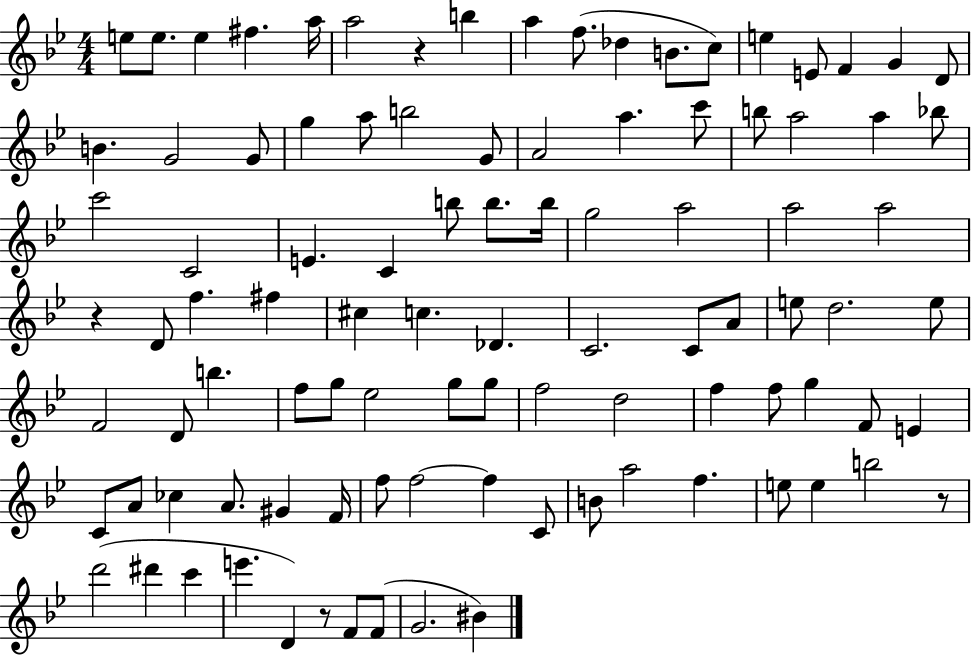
{
  \clef treble
  \numericTimeSignature
  \time 4/4
  \key bes \major
  e''8 e''8. e''4 fis''4. a''16 | a''2 r4 b''4 | a''4 f''8.( des''4 b'8. c''8) | e''4 e'8 f'4 g'4 d'8 | \break b'4. g'2 g'8 | g''4 a''8 b''2 g'8 | a'2 a''4. c'''8 | b''8 a''2 a''4 bes''8 | \break c'''2 c'2 | e'4. c'4 b''8 b''8. b''16 | g''2 a''2 | a''2 a''2 | \break r4 d'8 f''4. fis''4 | cis''4 c''4. des'4. | c'2. c'8 a'8 | e''8 d''2. e''8 | \break f'2 d'8 b''4. | f''8 g''8 ees''2 g''8 g''8 | f''2 d''2 | f''4 f''8 g''4 f'8 e'4 | \break c'8 a'8 ces''4 a'8. gis'4 f'16 | f''8 f''2~ f''4 c'8 | b'8 a''2 f''4. | e''8 e''4 b''2 r8 | \break d'''2( dis'''4 c'''4 | e'''4. d'4) r8 f'8 f'8( | g'2. bis'4) | \bar "|."
}